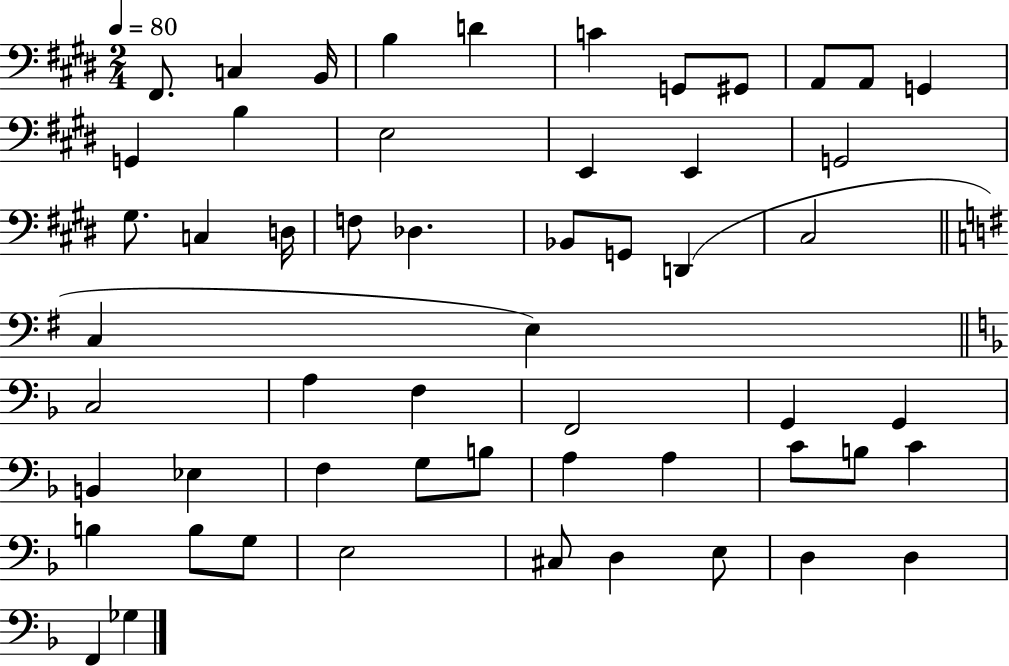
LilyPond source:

{
  \clef bass
  \numericTimeSignature
  \time 2/4
  \key e \major
  \tempo 4 = 80
  fis,8. c4 b,16 | b4 d'4 | c'4 g,8 gis,8 | a,8 a,8 g,4 | \break g,4 b4 | e2 | e,4 e,4 | g,2 | \break gis8. c4 d16 | f8 des4. | bes,8 g,8 d,4( | cis2 | \break \bar "||" \break \key g \major c4 e4) | \bar "||" \break \key f \major c2 | a4 f4 | f,2 | g,4 g,4 | \break b,4 ees4 | f4 g8 b8 | a4 a4 | c'8 b8 c'4 | \break b4 b8 g8 | e2 | cis8 d4 e8 | d4 d4 | \break f,4 ges4 | \bar "|."
}